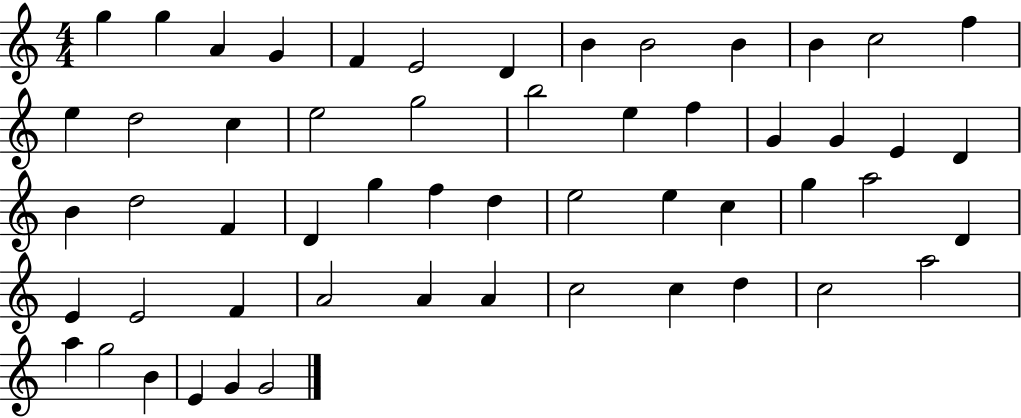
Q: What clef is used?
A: treble